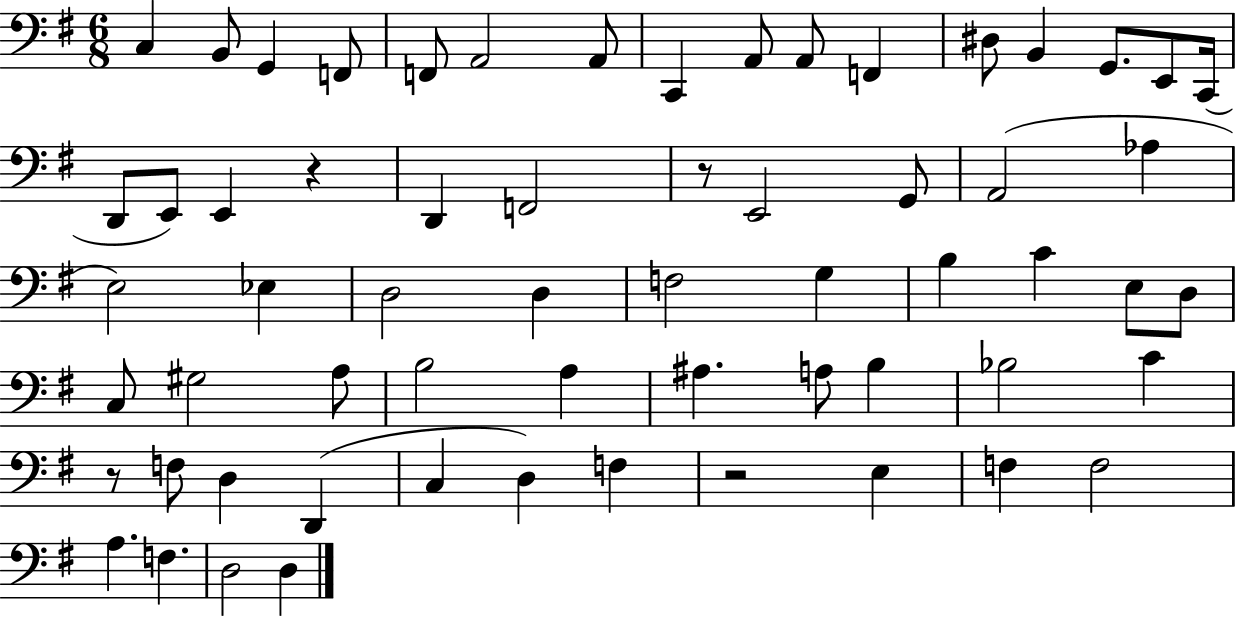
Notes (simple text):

C3/q B2/e G2/q F2/e F2/e A2/h A2/e C2/q A2/e A2/e F2/q D#3/e B2/q G2/e. E2/e C2/s D2/e E2/e E2/q R/q D2/q F2/h R/e E2/h G2/e A2/h Ab3/q E3/h Eb3/q D3/h D3/q F3/h G3/q B3/q C4/q E3/e D3/e C3/e G#3/h A3/e B3/h A3/q A#3/q. A3/e B3/q Bb3/h C4/q R/e F3/e D3/q D2/q C3/q D3/q F3/q R/h E3/q F3/q F3/h A3/q. F3/q. D3/h D3/q